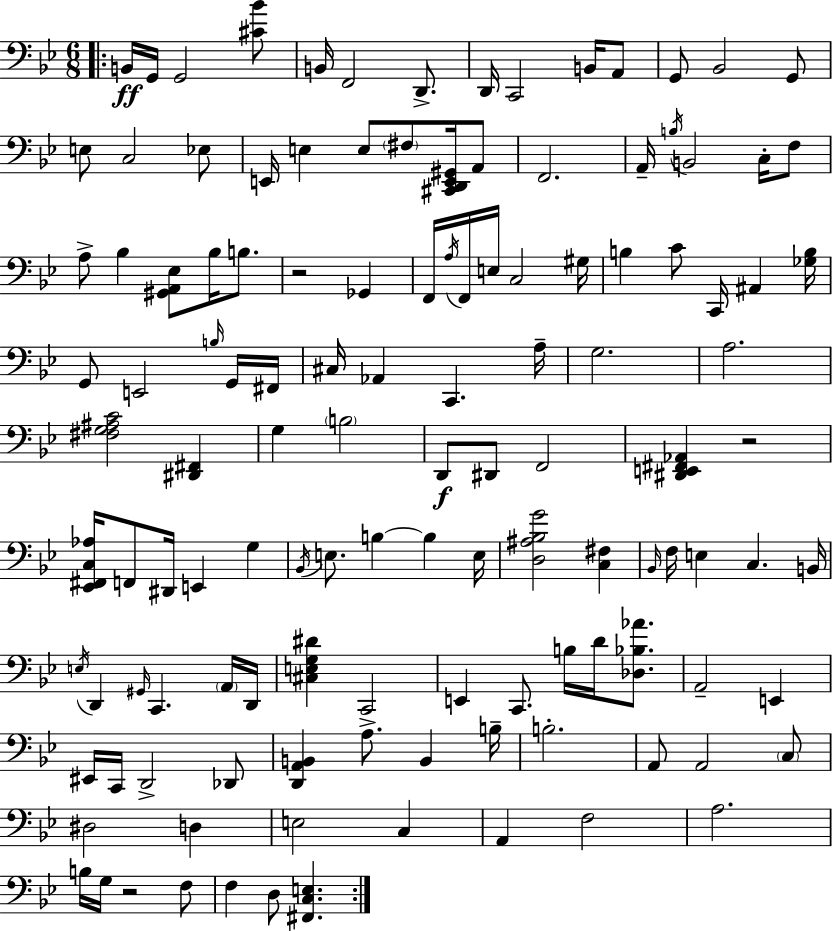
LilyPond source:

{
  \clef bass
  \numericTimeSignature
  \time 6/8
  \key g \minor
  \repeat volta 2 { \bar ".|:" b,16\ff g,16 g,2 <cis' bes'>8 | b,16 f,2 d,8.-> | d,16 c,2 b,16 a,8 | g,8 bes,2 g,8 | \break e8 c2 ees8 | e,16 e4 e8 \parenthesize fis8 <cis, d, e, gis,>16 a,8 | f,2. | a,16-- \acciaccatura { b16 } b,2 c16-. f8 | \break a8-> bes4 <gis, a, ees>8 bes16 b8. | r2 ges,4 | f,16 \acciaccatura { a16 } f,16 e16 c2 gis16 | b4 c'8 c,16 ais,4 <ges b>16 | \break g,8 e,2 \grace { b16 } g,16 fis,16 | cis16 aes,4 c,4. a16-- | g2. | a2. | \break <fis g ais c'>2 <dis, fis,>4 | g4 \parenthesize b2 | d,8\f dis,8 f,2 | <dis, e, fis, aes,>4 r2 | \break <ees, fis, c aes>16 f,8 dis,16 e,4 g4 | \acciaccatura { bes,16 } e8. b4~ b4 e16 | <d ais bes g'>2 <c fis>4 | \grace { bes,16 } f16 e4 c4. b,16 | \break \acciaccatura { e16 } d,4 \grace { gis,16 } c,4. \parenthesize a,16 d,16 | <cis e g dis'>4 c,2 | e,4 c,8. b16 d'16 <des bes aes'>8. | a,2-- e,4 | \break eis,16 c,16 d,2-> des,8 | <d, a, b,>4 a8.-> b,4 b16-- | b2.-. | a,8 a,2 \parenthesize c8 | \break dis2 d4 | e2 c4 | a,4 f2 | a2. | \break b16 g16 r2 f8 | f4 d8 <fis, c e>4. | }
}